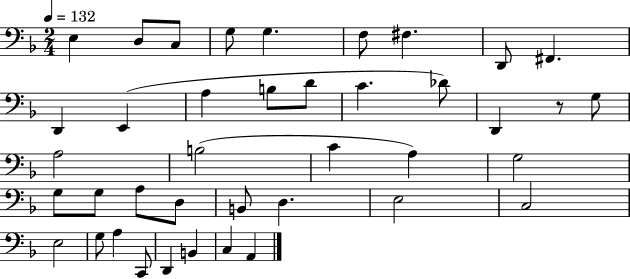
E3/q D3/e C3/e G3/e G3/q. F3/e F#3/q. D2/e F#2/q. D2/q E2/q A3/q B3/e D4/e C4/q. Db4/e D2/q R/e G3/e A3/h B3/h C4/q A3/q G3/h G3/e G3/e A3/e D3/e B2/e D3/q. E3/h C3/h E3/h G3/e A3/q C2/e D2/q B2/q C3/q A2/q